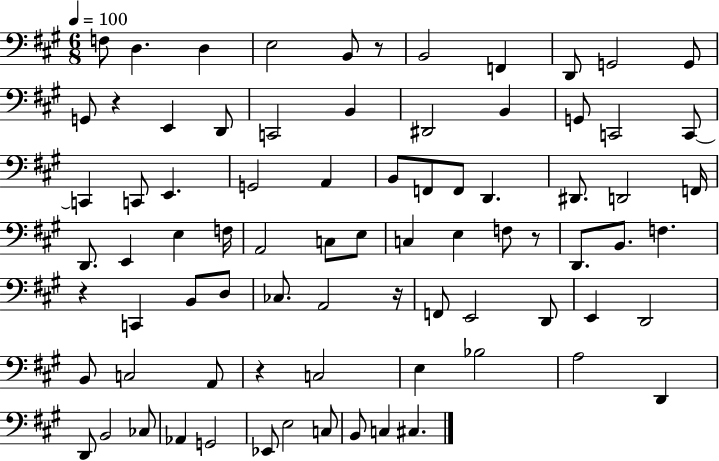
{
  \clef bass
  \numericTimeSignature
  \time 6/8
  \key a \major
  \tempo 4 = 100
  f8 d4. d4 | e2 b,8 r8 | b,2 f,4 | d,8 g,2 g,8 | \break g,8 r4 e,4 d,8 | c,2 b,4 | dis,2 b,4 | g,8 c,2 c,8~ | \break c,4 c,8 e,4. | g,2 a,4 | b,8 f,8 f,8 d,4. | dis,8. d,2 f,16 | \break d,8. e,4 e4 f16 | a,2 c8 e8 | c4 e4 f8 r8 | d,8. b,8. f4. | \break r4 c,4 b,8 d8 | ces8. a,2 r16 | f,8 e,2 d,8 | e,4 d,2 | \break b,8 c2 a,8 | r4 c2 | e4 bes2 | a2 d,4 | \break d,8 b,2 ces8 | aes,4 g,2 | ees,8 e2 c8 | b,8 c4 cis4. | \break \bar "|."
}